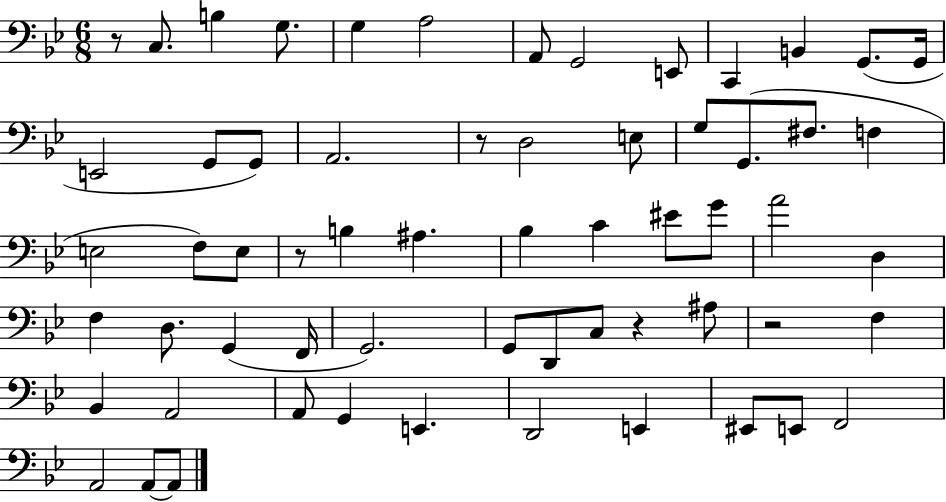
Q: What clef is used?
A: bass